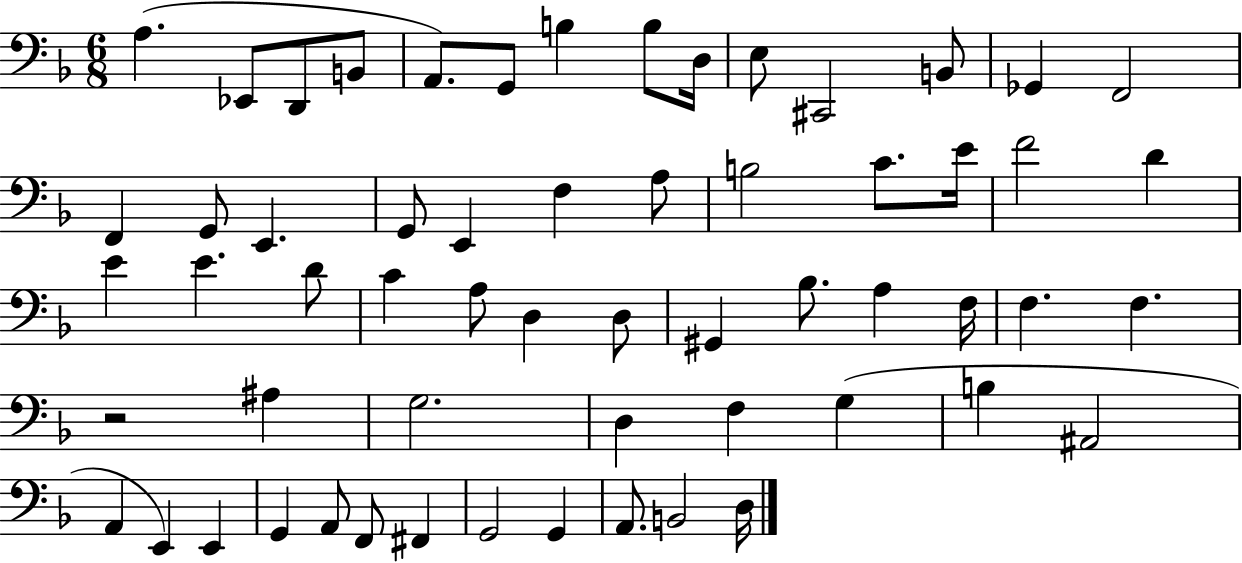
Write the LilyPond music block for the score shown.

{
  \clef bass
  \numericTimeSignature
  \time 6/8
  \key f \major
  a4.( ees,8 d,8 b,8 | a,8.) g,8 b4 b8 d16 | e8 cis,2 b,8 | ges,4 f,2 | \break f,4 g,8 e,4. | g,8 e,4 f4 a8 | b2 c'8. e'16 | f'2 d'4 | \break e'4 e'4. d'8 | c'4 a8 d4 d8 | gis,4 bes8. a4 f16 | f4. f4. | \break r2 ais4 | g2. | d4 f4 g4( | b4 ais,2 | \break a,4 e,4) e,4 | g,4 a,8 f,8 fis,4 | g,2 g,4 | a,8. b,2 d16 | \break \bar "|."
}